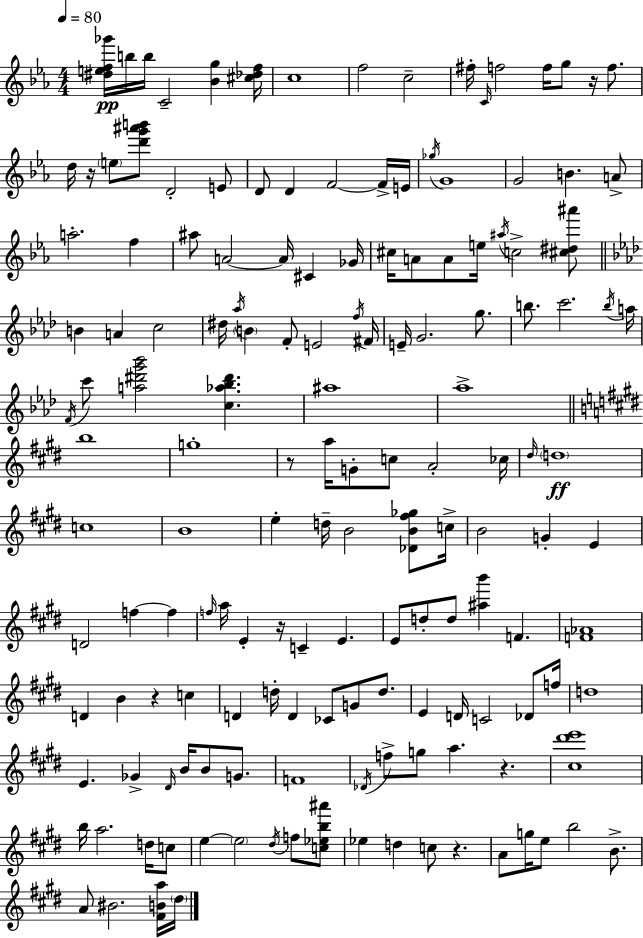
{
  \clef treble
  \numericTimeSignature
  \time 4/4
  \key ees \major
  \tempo 4 = 80
  <dis'' e'' f'' ges'''>16\pp b''16 b''16 c'2-- <bes' g''>4 <cis'' des'' f''>16 | c''1 | f''2 c''2-- | fis''16-. \grace { c'16 } f''2 f''16 g''8 r16 f''8. | \break d''16 r16 \parenthesize e''8 <d''' g''' ais''' b'''>8 d'2-. e'8 | d'8 d'4 f'2~ f'16-> e'16 | \acciaccatura { ges''16 } g'1 | g'2 b'4. a'8-> | \break a''2.-. f''4 | ais''8 a'2~ a'16 cis'4 ges'16 | cis''16 a'8 a'8 e''16 \acciaccatura { ais''16 } c''2-> <cis'' dis'' ais'''>8 | \bar "||" \break \key aes \major b'4 a'4 c''2 | dis''16 \acciaccatura { aes''16 } \parenthesize b'4 f'8-. e'2 \acciaccatura { f''16 } fis'16 | e'16-- g'2. g''8. | b''8. c'''2. \acciaccatura { b''16 } a''16 | \break \acciaccatura { f'16 } c'''8 <a'' dis''' g''' bes'''>2 <c'' aes'' bes'' dis'''>4. | ais''1 | aes''1-> | \bar "||" \break \key e \major b''1 | g''1-. | r8 a''16 g'8-. c''8 a'2-. ces''16 | \grace { dis''16 }\ff \parenthesize d''1 | \break c''1 | b'1 | e''4-. d''16-- b'2 <des' b' fis'' ges''>8 c''16-> | b'2 g'4-. e'4 | \break d'2 f''4~ f''4 | \grace { f''16 } a''16 e'4-. r16 c'4-- e'4. | e'8 d''8-. d''8 <ais'' b'''>4 f'4. | <f' aes'>1 | \break d'4 b'4 r4 c''4 | d'4 d''16-. d'4 ces'8 g'8 d''8. | e'4 d'16 c'2 des'8 f''16 | d''1 | \break e'4. ges'4-> \grace { dis'16 } b'16 b'8 g'8. | f'1 | \acciaccatura { des'16 } f''8-> g''8 a''4. r4. | <cis'' dis''' e'''>1 | \break b''16 a''2. d''16 c''8 | e''4~ \parenthesize e''2 \acciaccatura { dis''16 } f''8 <c'' ees'' b'' ais'''>8 | ees''4 d''4 c''8 r4. | a'8 g''16 e''8 b''2 b'8.-> | \break a'8 bis'2. <fis' b' a''>16 \parenthesize dis''16 | \bar "|."
}